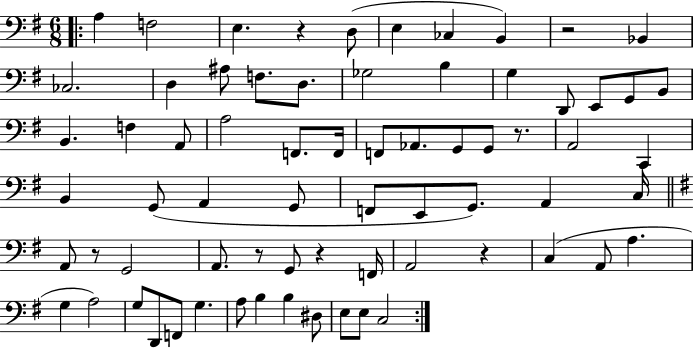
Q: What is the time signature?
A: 6/8